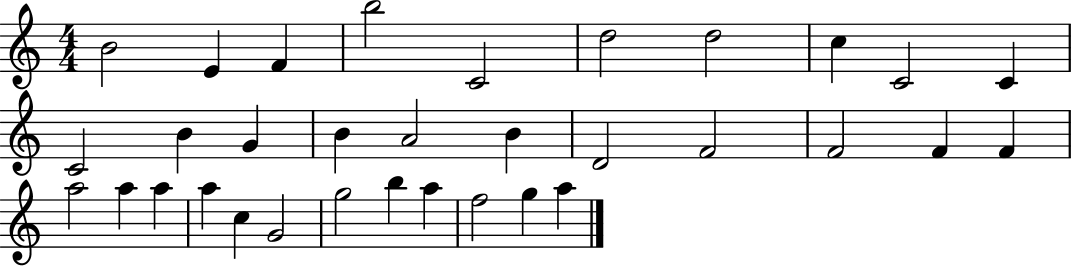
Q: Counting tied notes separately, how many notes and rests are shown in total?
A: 33